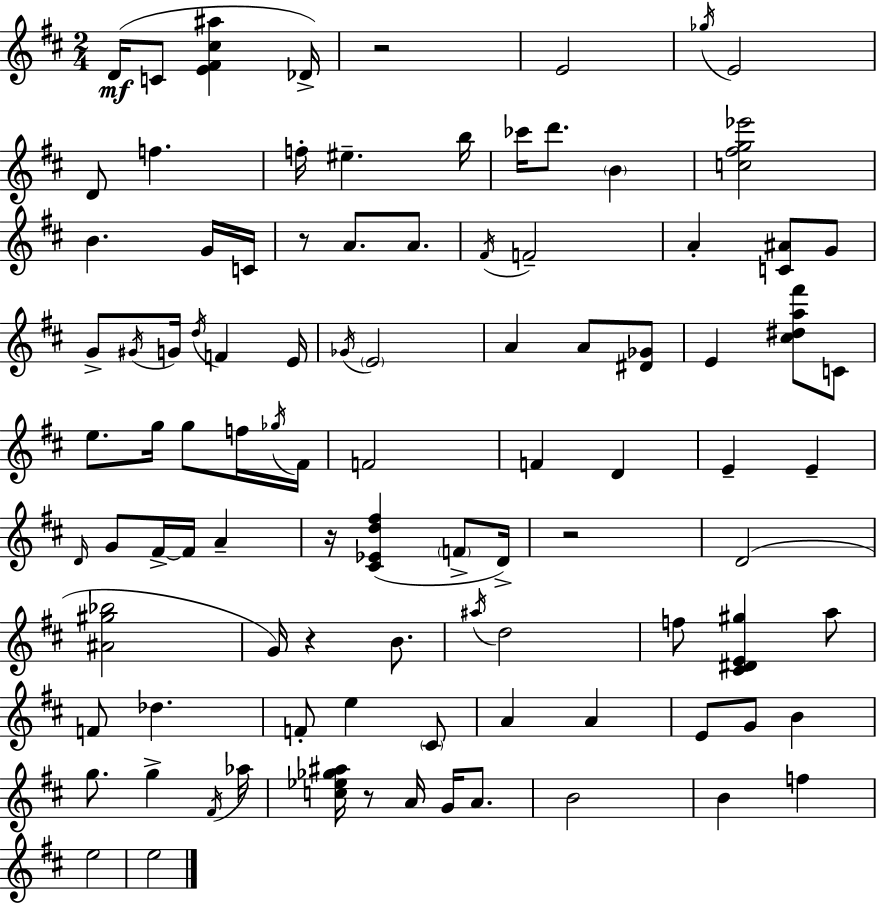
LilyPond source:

{
  \clef treble
  \numericTimeSignature
  \time 2/4
  \key d \major
  d'16(\mf c'8 <e' fis' cis'' ais''>4 des'16->) | r2 | e'2 | \acciaccatura { ges''16 } e'2 | \break d'8 f''4. | f''16-. eis''4.-- b''16 | ces'''16 d'''8. \parenthesize b'4 | <c'' fis'' g'' ees'''>2 | \break b'4. g'16 c'16 | r8 a'8. a'8. | \acciaccatura { fis'16 } f'2-- | a'4-. <c' ais'>8 g'8 | \break g'8-> \acciaccatura { gis'16 } g'16 \acciaccatura { d''16 } f'4 e'16 | \acciaccatura { ges'16 } \parenthesize e'2 | a'4 a'8 <dis' ges'>8 | e'4 <cis'' dis'' a'' fis'''>8 c'8 | \break e''8. g''16 g''8 f''16 \acciaccatura { ges''16 } fis'16 | f'2 | f'4 d'4 | e'4-- e'4-- | \break \grace { d'16 } g'8 fis'16->~ fis'16 a'4-- | r16 <cis' ees' d'' fis''>4( \parenthesize f'8-> d'16->) | r2 | d'2( | \break <ais' gis'' bes''>2 | g'16) r4 b'8. | \acciaccatura { ais''16 } d''2 | f''8 <cis' dis' e' gis''>4 a''8 | \break f'8 des''4. | f'8-. e''4 \parenthesize cis'8 | a'4 a'4 | e'8 g'8 b'4 | \break g''8. g''4-> \acciaccatura { fis'16 } aes''16 | <c'' ees'' ges'' ais''>16 r8 a'16 g'16 a'8. | b'2 | b'4 f''4 | \break e''2 | e''2 | \bar "|."
}